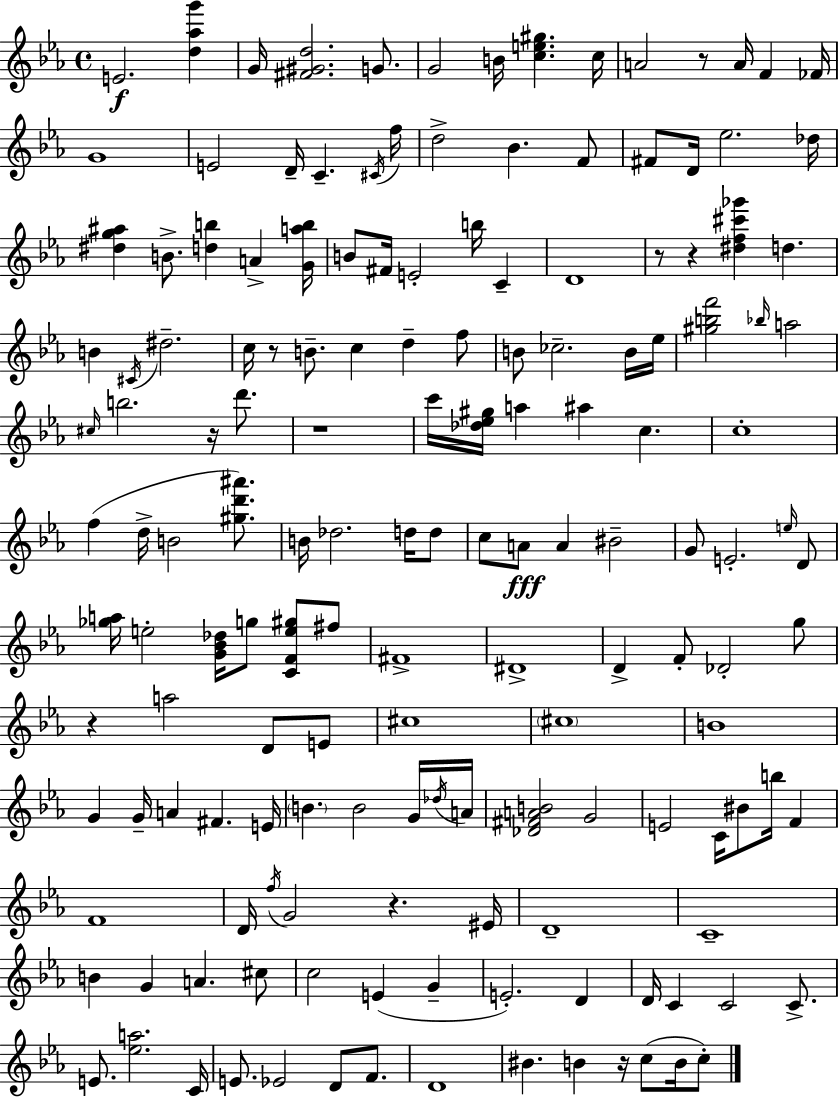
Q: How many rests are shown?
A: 9